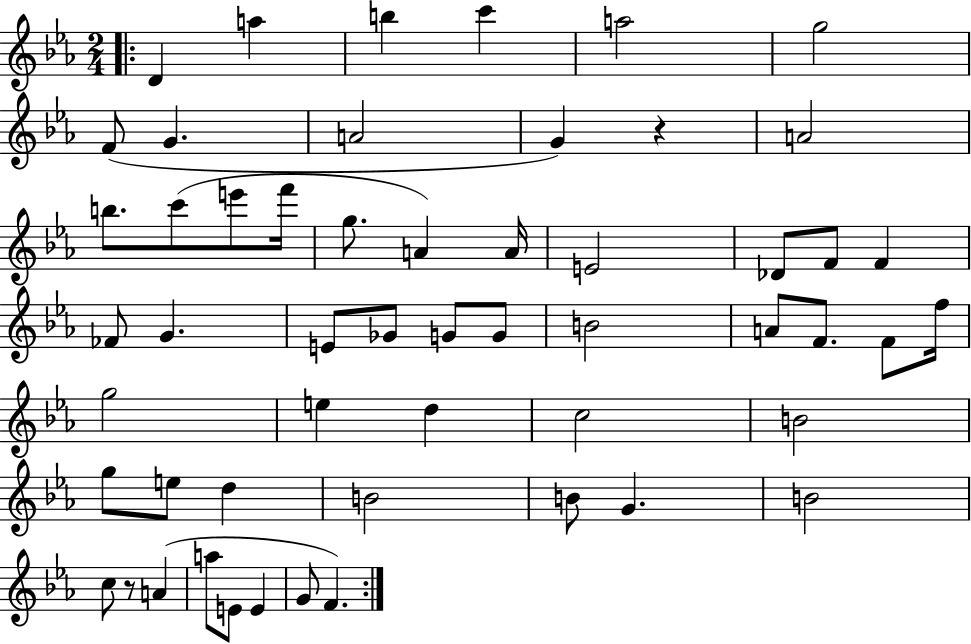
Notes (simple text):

D4/q A5/q B5/q C6/q A5/h G5/h F4/e G4/q. A4/h G4/q R/q A4/h B5/e. C6/e E6/e F6/s G5/e. A4/q A4/s E4/h Db4/e F4/e F4/q Fb4/e G4/q. E4/e Gb4/e G4/e G4/e B4/h A4/e F4/e. F4/e F5/s G5/h E5/q D5/q C5/h B4/h G5/e E5/e D5/q B4/h B4/e G4/q. B4/h C5/e R/e A4/q A5/e E4/e E4/q G4/e F4/q.